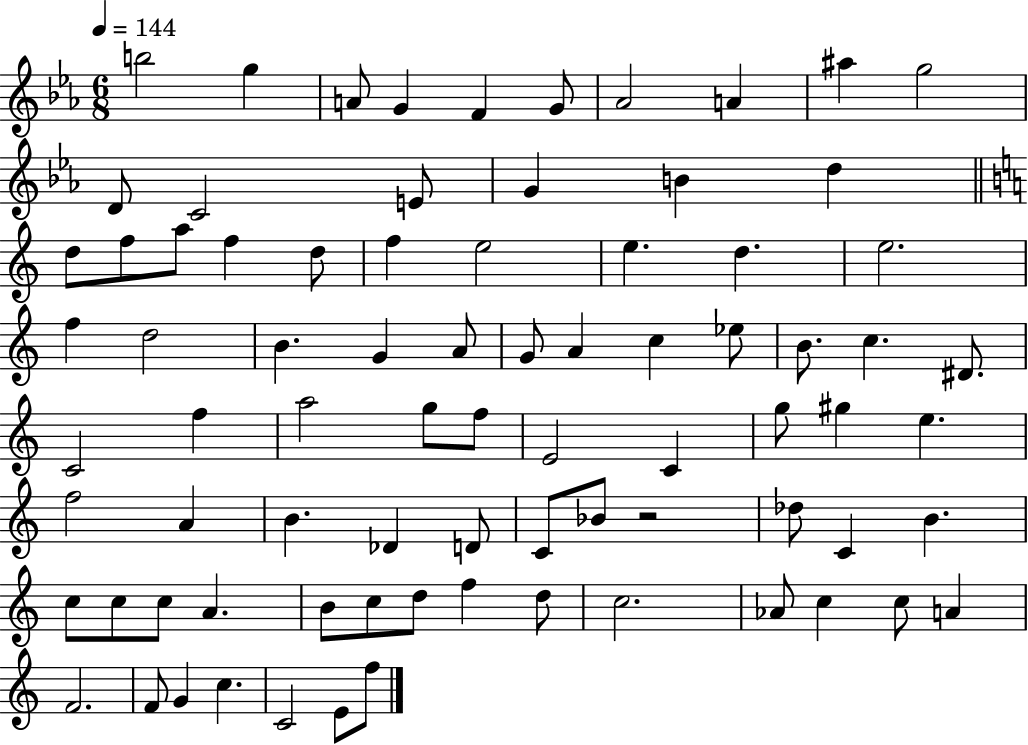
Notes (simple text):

B5/h G5/q A4/e G4/q F4/q G4/e Ab4/h A4/q A#5/q G5/h D4/e C4/h E4/e G4/q B4/q D5/q D5/e F5/e A5/e F5/q D5/e F5/q E5/h E5/q. D5/q. E5/h. F5/q D5/h B4/q. G4/q A4/e G4/e A4/q C5/q Eb5/e B4/e. C5/q. D#4/e. C4/h F5/q A5/h G5/e F5/e E4/h C4/q G5/e G#5/q E5/q. F5/h A4/q B4/q. Db4/q D4/e C4/e Bb4/e R/h Db5/e C4/q B4/q. C5/e C5/e C5/e A4/q. B4/e C5/e D5/e F5/q D5/e C5/h. Ab4/e C5/q C5/e A4/q F4/h. F4/e G4/q C5/q. C4/h E4/e F5/e